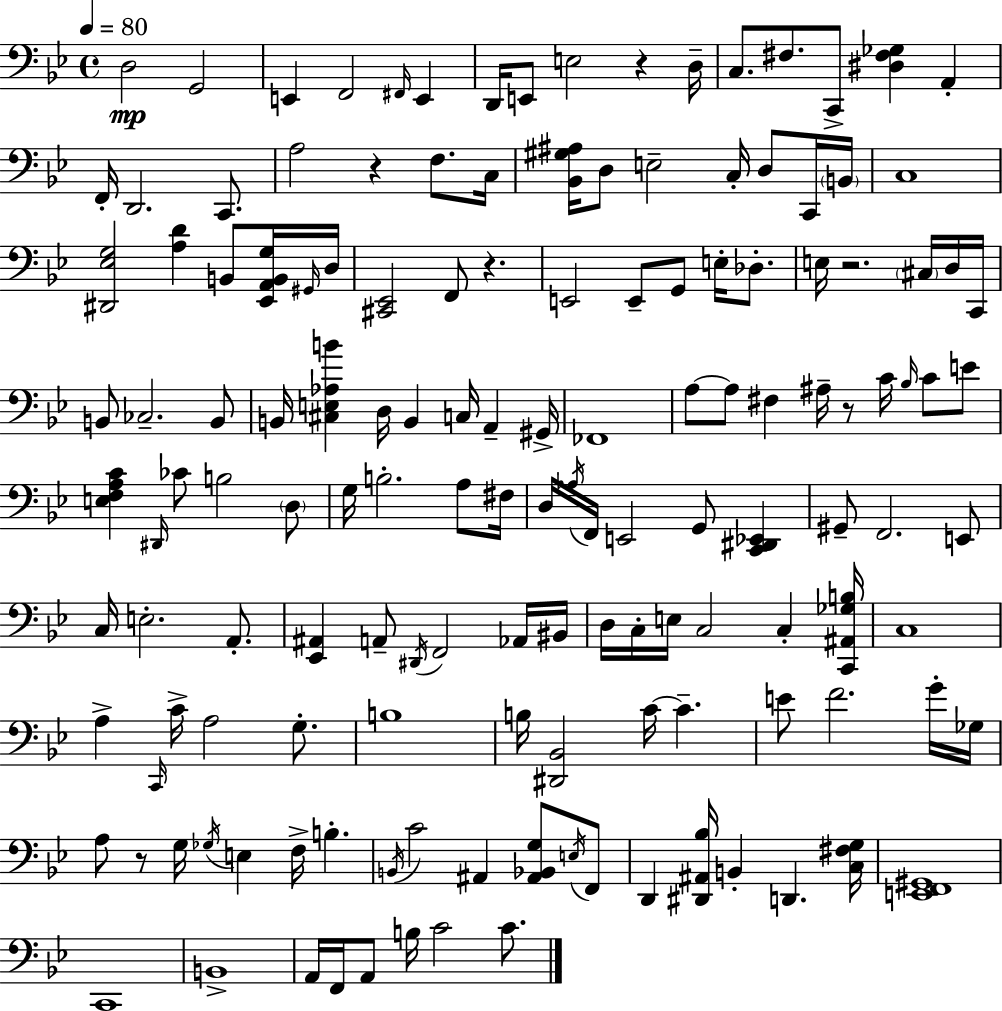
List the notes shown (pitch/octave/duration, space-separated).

D3/h G2/h E2/q F2/h {F#2/s} E2/q D2/s E2/e E3/h R/q D3/s C3/e. F#3/e. C2/e [D#3,F#3,Gb3]/q A2/q F2/s D2/h. C2/e. A3/h R/q F3/e. C3/s [Bb2,G#3,A#3]/s D3/e E3/h C3/s D3/e C2/s B2/s C3/w [D#2,Eb3,G3]/h [A3,D4]/q B2/e [Eb2,A2,B2,G3]/s {G#2/s} D3/s [C#2,Eb2]/h F2/e R/q. E2/h E2/e G2/e E3/s Db3/e. E3/s R/h. C#3/s D3/s C2/s B2/e Cb3/h. B2/e B2/s [C#3,E3,Ab3,B4]/q D3/s B2/q C3/s A2/q G#2/s Fb2/w A3/e A3/e F#3/q A#3/s R/e C4/s {Bb3/s} C4/e E4/e [E3,F3,A3,C4]/q {D#2/s} Cb4/e B3/h D3/e G3/s B3/h. A3/e F#3/s D3/s {Ab3/s} F2/s E2/h G2/e [C2,D#2,Eb2]/q G#2/e F2/h. E2/e C3/s E3/h. A2/e. [Eb2,A#2]/q A2/e {D#2/s} F2/h Ab2/s B#2/s D3/s C3/s E3/s C3/h C3/q [C2,A#2,Gb3,B3]/s C3/w A3/q {C2/s} C4/s A3/h G3/e. B3/w B3/s [D#2,Bb2]/h C4/s C4/q. E4/e F4/h. G4/s Gb3/s A3/e R/e G3/s {Gb3/s} E3/q F3/s B3/q. {B2/s} C4/h A#2/q [A#2,Bb2,G3]/e {E3/s} F2/e D2/q [D#2,A#2,Bb3]/s B2/q D2/q. [C3,F#3,G3]/s [E2,F2,G#2]/w C2/w B2/w A2/s F2/s A2/e B3/s C4/h C4/e.